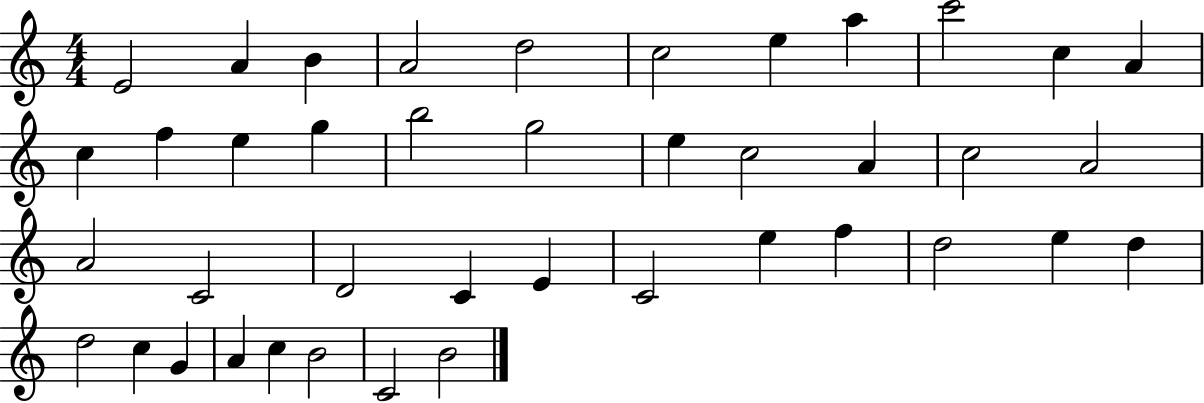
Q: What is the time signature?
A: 4/4